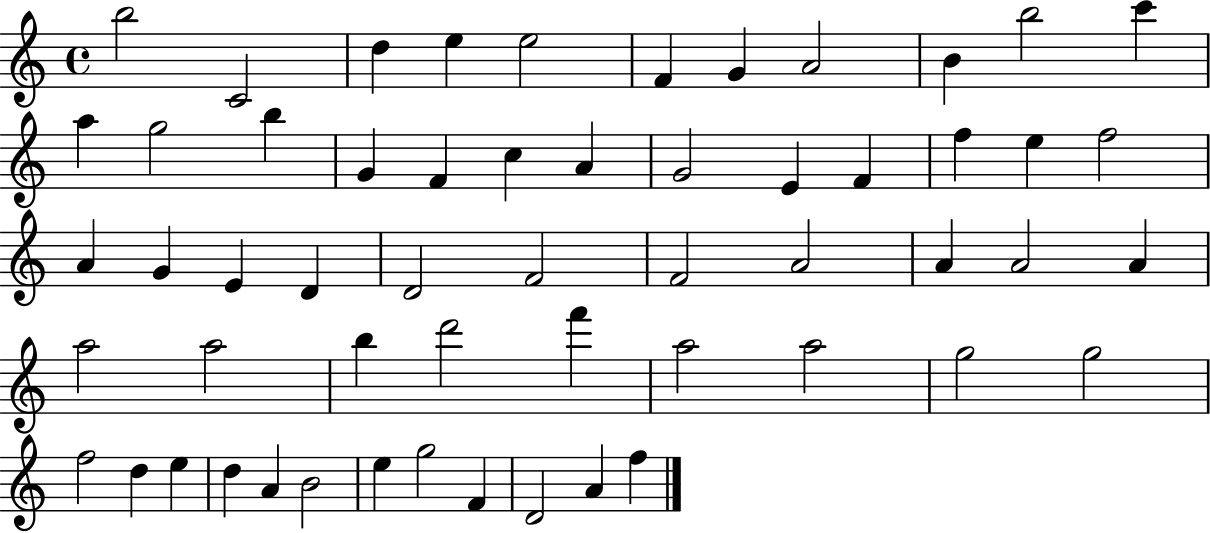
B5/h C4/h D5/q E5/q E5/h F4/q G4/q A4/h B4/q B5/h C6/q A5/q G5/h B5/q G4/q F4/q C5/q A4/q G4/h E4/q F4/q F5/q E5/q F5/h A4/q G4/q E4/q D4/q D4/h F4/h F4/h A4/h A4/q A4/h A4/q A5/h A5/h B5/q D6/h F6/q A5/h A5/h G5/h G5/h F5/h D5/q E5/q D5/q A4/q B4/h E5/q G5/h F4/q D4/h A4/q F5/q